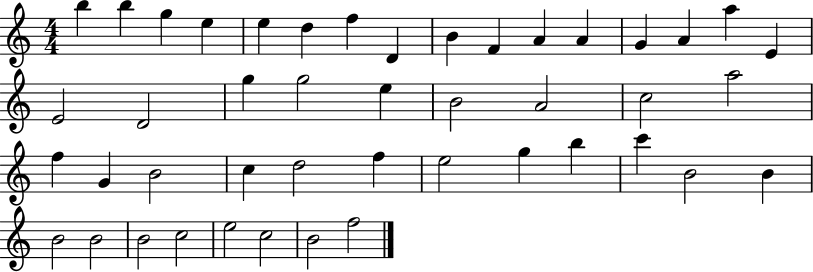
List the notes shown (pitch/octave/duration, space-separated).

B5/q B5/q G5/q E5/q E5/q D5/q F5/q D4/q B4/q F4/q A4/q A4/q G4/q A4/q A5/q E4/q E4/h D4/h G5/q G5/h E5/q B4/h A4/h C5/h A5/h F5/q G4/q B4/h C5/q D5/h F5/q E5/h G5/q B5/q C6/q B4/h B4/q B4/h B4/h B4/h C5/h E5/h C5/h B4/h F5/h